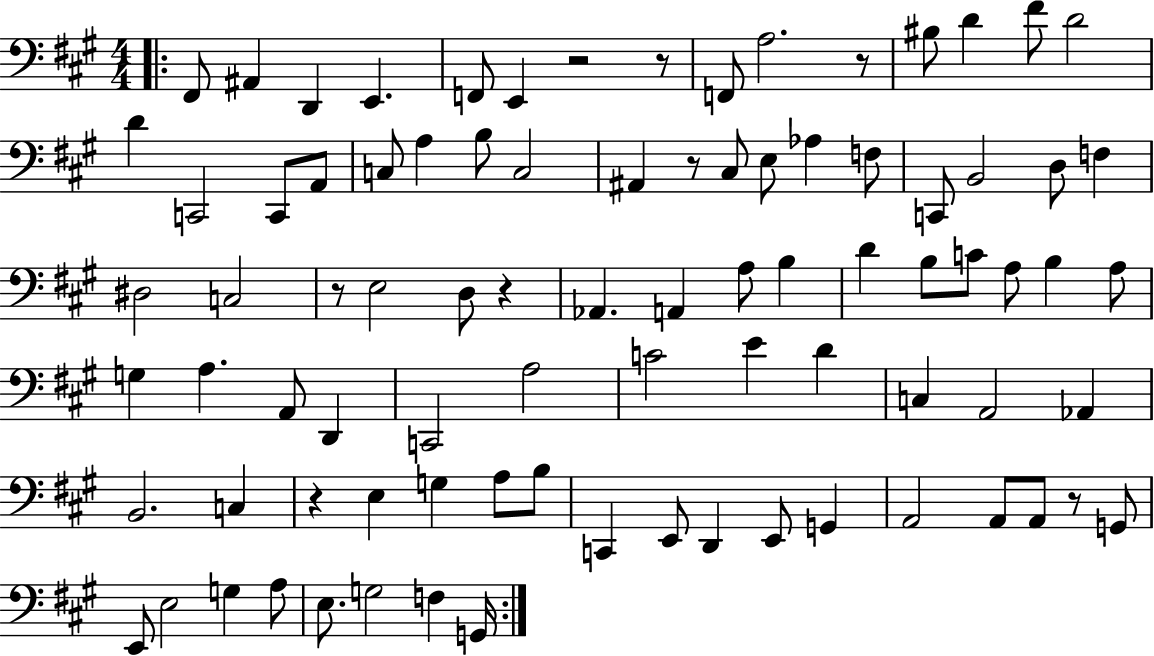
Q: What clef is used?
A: bass